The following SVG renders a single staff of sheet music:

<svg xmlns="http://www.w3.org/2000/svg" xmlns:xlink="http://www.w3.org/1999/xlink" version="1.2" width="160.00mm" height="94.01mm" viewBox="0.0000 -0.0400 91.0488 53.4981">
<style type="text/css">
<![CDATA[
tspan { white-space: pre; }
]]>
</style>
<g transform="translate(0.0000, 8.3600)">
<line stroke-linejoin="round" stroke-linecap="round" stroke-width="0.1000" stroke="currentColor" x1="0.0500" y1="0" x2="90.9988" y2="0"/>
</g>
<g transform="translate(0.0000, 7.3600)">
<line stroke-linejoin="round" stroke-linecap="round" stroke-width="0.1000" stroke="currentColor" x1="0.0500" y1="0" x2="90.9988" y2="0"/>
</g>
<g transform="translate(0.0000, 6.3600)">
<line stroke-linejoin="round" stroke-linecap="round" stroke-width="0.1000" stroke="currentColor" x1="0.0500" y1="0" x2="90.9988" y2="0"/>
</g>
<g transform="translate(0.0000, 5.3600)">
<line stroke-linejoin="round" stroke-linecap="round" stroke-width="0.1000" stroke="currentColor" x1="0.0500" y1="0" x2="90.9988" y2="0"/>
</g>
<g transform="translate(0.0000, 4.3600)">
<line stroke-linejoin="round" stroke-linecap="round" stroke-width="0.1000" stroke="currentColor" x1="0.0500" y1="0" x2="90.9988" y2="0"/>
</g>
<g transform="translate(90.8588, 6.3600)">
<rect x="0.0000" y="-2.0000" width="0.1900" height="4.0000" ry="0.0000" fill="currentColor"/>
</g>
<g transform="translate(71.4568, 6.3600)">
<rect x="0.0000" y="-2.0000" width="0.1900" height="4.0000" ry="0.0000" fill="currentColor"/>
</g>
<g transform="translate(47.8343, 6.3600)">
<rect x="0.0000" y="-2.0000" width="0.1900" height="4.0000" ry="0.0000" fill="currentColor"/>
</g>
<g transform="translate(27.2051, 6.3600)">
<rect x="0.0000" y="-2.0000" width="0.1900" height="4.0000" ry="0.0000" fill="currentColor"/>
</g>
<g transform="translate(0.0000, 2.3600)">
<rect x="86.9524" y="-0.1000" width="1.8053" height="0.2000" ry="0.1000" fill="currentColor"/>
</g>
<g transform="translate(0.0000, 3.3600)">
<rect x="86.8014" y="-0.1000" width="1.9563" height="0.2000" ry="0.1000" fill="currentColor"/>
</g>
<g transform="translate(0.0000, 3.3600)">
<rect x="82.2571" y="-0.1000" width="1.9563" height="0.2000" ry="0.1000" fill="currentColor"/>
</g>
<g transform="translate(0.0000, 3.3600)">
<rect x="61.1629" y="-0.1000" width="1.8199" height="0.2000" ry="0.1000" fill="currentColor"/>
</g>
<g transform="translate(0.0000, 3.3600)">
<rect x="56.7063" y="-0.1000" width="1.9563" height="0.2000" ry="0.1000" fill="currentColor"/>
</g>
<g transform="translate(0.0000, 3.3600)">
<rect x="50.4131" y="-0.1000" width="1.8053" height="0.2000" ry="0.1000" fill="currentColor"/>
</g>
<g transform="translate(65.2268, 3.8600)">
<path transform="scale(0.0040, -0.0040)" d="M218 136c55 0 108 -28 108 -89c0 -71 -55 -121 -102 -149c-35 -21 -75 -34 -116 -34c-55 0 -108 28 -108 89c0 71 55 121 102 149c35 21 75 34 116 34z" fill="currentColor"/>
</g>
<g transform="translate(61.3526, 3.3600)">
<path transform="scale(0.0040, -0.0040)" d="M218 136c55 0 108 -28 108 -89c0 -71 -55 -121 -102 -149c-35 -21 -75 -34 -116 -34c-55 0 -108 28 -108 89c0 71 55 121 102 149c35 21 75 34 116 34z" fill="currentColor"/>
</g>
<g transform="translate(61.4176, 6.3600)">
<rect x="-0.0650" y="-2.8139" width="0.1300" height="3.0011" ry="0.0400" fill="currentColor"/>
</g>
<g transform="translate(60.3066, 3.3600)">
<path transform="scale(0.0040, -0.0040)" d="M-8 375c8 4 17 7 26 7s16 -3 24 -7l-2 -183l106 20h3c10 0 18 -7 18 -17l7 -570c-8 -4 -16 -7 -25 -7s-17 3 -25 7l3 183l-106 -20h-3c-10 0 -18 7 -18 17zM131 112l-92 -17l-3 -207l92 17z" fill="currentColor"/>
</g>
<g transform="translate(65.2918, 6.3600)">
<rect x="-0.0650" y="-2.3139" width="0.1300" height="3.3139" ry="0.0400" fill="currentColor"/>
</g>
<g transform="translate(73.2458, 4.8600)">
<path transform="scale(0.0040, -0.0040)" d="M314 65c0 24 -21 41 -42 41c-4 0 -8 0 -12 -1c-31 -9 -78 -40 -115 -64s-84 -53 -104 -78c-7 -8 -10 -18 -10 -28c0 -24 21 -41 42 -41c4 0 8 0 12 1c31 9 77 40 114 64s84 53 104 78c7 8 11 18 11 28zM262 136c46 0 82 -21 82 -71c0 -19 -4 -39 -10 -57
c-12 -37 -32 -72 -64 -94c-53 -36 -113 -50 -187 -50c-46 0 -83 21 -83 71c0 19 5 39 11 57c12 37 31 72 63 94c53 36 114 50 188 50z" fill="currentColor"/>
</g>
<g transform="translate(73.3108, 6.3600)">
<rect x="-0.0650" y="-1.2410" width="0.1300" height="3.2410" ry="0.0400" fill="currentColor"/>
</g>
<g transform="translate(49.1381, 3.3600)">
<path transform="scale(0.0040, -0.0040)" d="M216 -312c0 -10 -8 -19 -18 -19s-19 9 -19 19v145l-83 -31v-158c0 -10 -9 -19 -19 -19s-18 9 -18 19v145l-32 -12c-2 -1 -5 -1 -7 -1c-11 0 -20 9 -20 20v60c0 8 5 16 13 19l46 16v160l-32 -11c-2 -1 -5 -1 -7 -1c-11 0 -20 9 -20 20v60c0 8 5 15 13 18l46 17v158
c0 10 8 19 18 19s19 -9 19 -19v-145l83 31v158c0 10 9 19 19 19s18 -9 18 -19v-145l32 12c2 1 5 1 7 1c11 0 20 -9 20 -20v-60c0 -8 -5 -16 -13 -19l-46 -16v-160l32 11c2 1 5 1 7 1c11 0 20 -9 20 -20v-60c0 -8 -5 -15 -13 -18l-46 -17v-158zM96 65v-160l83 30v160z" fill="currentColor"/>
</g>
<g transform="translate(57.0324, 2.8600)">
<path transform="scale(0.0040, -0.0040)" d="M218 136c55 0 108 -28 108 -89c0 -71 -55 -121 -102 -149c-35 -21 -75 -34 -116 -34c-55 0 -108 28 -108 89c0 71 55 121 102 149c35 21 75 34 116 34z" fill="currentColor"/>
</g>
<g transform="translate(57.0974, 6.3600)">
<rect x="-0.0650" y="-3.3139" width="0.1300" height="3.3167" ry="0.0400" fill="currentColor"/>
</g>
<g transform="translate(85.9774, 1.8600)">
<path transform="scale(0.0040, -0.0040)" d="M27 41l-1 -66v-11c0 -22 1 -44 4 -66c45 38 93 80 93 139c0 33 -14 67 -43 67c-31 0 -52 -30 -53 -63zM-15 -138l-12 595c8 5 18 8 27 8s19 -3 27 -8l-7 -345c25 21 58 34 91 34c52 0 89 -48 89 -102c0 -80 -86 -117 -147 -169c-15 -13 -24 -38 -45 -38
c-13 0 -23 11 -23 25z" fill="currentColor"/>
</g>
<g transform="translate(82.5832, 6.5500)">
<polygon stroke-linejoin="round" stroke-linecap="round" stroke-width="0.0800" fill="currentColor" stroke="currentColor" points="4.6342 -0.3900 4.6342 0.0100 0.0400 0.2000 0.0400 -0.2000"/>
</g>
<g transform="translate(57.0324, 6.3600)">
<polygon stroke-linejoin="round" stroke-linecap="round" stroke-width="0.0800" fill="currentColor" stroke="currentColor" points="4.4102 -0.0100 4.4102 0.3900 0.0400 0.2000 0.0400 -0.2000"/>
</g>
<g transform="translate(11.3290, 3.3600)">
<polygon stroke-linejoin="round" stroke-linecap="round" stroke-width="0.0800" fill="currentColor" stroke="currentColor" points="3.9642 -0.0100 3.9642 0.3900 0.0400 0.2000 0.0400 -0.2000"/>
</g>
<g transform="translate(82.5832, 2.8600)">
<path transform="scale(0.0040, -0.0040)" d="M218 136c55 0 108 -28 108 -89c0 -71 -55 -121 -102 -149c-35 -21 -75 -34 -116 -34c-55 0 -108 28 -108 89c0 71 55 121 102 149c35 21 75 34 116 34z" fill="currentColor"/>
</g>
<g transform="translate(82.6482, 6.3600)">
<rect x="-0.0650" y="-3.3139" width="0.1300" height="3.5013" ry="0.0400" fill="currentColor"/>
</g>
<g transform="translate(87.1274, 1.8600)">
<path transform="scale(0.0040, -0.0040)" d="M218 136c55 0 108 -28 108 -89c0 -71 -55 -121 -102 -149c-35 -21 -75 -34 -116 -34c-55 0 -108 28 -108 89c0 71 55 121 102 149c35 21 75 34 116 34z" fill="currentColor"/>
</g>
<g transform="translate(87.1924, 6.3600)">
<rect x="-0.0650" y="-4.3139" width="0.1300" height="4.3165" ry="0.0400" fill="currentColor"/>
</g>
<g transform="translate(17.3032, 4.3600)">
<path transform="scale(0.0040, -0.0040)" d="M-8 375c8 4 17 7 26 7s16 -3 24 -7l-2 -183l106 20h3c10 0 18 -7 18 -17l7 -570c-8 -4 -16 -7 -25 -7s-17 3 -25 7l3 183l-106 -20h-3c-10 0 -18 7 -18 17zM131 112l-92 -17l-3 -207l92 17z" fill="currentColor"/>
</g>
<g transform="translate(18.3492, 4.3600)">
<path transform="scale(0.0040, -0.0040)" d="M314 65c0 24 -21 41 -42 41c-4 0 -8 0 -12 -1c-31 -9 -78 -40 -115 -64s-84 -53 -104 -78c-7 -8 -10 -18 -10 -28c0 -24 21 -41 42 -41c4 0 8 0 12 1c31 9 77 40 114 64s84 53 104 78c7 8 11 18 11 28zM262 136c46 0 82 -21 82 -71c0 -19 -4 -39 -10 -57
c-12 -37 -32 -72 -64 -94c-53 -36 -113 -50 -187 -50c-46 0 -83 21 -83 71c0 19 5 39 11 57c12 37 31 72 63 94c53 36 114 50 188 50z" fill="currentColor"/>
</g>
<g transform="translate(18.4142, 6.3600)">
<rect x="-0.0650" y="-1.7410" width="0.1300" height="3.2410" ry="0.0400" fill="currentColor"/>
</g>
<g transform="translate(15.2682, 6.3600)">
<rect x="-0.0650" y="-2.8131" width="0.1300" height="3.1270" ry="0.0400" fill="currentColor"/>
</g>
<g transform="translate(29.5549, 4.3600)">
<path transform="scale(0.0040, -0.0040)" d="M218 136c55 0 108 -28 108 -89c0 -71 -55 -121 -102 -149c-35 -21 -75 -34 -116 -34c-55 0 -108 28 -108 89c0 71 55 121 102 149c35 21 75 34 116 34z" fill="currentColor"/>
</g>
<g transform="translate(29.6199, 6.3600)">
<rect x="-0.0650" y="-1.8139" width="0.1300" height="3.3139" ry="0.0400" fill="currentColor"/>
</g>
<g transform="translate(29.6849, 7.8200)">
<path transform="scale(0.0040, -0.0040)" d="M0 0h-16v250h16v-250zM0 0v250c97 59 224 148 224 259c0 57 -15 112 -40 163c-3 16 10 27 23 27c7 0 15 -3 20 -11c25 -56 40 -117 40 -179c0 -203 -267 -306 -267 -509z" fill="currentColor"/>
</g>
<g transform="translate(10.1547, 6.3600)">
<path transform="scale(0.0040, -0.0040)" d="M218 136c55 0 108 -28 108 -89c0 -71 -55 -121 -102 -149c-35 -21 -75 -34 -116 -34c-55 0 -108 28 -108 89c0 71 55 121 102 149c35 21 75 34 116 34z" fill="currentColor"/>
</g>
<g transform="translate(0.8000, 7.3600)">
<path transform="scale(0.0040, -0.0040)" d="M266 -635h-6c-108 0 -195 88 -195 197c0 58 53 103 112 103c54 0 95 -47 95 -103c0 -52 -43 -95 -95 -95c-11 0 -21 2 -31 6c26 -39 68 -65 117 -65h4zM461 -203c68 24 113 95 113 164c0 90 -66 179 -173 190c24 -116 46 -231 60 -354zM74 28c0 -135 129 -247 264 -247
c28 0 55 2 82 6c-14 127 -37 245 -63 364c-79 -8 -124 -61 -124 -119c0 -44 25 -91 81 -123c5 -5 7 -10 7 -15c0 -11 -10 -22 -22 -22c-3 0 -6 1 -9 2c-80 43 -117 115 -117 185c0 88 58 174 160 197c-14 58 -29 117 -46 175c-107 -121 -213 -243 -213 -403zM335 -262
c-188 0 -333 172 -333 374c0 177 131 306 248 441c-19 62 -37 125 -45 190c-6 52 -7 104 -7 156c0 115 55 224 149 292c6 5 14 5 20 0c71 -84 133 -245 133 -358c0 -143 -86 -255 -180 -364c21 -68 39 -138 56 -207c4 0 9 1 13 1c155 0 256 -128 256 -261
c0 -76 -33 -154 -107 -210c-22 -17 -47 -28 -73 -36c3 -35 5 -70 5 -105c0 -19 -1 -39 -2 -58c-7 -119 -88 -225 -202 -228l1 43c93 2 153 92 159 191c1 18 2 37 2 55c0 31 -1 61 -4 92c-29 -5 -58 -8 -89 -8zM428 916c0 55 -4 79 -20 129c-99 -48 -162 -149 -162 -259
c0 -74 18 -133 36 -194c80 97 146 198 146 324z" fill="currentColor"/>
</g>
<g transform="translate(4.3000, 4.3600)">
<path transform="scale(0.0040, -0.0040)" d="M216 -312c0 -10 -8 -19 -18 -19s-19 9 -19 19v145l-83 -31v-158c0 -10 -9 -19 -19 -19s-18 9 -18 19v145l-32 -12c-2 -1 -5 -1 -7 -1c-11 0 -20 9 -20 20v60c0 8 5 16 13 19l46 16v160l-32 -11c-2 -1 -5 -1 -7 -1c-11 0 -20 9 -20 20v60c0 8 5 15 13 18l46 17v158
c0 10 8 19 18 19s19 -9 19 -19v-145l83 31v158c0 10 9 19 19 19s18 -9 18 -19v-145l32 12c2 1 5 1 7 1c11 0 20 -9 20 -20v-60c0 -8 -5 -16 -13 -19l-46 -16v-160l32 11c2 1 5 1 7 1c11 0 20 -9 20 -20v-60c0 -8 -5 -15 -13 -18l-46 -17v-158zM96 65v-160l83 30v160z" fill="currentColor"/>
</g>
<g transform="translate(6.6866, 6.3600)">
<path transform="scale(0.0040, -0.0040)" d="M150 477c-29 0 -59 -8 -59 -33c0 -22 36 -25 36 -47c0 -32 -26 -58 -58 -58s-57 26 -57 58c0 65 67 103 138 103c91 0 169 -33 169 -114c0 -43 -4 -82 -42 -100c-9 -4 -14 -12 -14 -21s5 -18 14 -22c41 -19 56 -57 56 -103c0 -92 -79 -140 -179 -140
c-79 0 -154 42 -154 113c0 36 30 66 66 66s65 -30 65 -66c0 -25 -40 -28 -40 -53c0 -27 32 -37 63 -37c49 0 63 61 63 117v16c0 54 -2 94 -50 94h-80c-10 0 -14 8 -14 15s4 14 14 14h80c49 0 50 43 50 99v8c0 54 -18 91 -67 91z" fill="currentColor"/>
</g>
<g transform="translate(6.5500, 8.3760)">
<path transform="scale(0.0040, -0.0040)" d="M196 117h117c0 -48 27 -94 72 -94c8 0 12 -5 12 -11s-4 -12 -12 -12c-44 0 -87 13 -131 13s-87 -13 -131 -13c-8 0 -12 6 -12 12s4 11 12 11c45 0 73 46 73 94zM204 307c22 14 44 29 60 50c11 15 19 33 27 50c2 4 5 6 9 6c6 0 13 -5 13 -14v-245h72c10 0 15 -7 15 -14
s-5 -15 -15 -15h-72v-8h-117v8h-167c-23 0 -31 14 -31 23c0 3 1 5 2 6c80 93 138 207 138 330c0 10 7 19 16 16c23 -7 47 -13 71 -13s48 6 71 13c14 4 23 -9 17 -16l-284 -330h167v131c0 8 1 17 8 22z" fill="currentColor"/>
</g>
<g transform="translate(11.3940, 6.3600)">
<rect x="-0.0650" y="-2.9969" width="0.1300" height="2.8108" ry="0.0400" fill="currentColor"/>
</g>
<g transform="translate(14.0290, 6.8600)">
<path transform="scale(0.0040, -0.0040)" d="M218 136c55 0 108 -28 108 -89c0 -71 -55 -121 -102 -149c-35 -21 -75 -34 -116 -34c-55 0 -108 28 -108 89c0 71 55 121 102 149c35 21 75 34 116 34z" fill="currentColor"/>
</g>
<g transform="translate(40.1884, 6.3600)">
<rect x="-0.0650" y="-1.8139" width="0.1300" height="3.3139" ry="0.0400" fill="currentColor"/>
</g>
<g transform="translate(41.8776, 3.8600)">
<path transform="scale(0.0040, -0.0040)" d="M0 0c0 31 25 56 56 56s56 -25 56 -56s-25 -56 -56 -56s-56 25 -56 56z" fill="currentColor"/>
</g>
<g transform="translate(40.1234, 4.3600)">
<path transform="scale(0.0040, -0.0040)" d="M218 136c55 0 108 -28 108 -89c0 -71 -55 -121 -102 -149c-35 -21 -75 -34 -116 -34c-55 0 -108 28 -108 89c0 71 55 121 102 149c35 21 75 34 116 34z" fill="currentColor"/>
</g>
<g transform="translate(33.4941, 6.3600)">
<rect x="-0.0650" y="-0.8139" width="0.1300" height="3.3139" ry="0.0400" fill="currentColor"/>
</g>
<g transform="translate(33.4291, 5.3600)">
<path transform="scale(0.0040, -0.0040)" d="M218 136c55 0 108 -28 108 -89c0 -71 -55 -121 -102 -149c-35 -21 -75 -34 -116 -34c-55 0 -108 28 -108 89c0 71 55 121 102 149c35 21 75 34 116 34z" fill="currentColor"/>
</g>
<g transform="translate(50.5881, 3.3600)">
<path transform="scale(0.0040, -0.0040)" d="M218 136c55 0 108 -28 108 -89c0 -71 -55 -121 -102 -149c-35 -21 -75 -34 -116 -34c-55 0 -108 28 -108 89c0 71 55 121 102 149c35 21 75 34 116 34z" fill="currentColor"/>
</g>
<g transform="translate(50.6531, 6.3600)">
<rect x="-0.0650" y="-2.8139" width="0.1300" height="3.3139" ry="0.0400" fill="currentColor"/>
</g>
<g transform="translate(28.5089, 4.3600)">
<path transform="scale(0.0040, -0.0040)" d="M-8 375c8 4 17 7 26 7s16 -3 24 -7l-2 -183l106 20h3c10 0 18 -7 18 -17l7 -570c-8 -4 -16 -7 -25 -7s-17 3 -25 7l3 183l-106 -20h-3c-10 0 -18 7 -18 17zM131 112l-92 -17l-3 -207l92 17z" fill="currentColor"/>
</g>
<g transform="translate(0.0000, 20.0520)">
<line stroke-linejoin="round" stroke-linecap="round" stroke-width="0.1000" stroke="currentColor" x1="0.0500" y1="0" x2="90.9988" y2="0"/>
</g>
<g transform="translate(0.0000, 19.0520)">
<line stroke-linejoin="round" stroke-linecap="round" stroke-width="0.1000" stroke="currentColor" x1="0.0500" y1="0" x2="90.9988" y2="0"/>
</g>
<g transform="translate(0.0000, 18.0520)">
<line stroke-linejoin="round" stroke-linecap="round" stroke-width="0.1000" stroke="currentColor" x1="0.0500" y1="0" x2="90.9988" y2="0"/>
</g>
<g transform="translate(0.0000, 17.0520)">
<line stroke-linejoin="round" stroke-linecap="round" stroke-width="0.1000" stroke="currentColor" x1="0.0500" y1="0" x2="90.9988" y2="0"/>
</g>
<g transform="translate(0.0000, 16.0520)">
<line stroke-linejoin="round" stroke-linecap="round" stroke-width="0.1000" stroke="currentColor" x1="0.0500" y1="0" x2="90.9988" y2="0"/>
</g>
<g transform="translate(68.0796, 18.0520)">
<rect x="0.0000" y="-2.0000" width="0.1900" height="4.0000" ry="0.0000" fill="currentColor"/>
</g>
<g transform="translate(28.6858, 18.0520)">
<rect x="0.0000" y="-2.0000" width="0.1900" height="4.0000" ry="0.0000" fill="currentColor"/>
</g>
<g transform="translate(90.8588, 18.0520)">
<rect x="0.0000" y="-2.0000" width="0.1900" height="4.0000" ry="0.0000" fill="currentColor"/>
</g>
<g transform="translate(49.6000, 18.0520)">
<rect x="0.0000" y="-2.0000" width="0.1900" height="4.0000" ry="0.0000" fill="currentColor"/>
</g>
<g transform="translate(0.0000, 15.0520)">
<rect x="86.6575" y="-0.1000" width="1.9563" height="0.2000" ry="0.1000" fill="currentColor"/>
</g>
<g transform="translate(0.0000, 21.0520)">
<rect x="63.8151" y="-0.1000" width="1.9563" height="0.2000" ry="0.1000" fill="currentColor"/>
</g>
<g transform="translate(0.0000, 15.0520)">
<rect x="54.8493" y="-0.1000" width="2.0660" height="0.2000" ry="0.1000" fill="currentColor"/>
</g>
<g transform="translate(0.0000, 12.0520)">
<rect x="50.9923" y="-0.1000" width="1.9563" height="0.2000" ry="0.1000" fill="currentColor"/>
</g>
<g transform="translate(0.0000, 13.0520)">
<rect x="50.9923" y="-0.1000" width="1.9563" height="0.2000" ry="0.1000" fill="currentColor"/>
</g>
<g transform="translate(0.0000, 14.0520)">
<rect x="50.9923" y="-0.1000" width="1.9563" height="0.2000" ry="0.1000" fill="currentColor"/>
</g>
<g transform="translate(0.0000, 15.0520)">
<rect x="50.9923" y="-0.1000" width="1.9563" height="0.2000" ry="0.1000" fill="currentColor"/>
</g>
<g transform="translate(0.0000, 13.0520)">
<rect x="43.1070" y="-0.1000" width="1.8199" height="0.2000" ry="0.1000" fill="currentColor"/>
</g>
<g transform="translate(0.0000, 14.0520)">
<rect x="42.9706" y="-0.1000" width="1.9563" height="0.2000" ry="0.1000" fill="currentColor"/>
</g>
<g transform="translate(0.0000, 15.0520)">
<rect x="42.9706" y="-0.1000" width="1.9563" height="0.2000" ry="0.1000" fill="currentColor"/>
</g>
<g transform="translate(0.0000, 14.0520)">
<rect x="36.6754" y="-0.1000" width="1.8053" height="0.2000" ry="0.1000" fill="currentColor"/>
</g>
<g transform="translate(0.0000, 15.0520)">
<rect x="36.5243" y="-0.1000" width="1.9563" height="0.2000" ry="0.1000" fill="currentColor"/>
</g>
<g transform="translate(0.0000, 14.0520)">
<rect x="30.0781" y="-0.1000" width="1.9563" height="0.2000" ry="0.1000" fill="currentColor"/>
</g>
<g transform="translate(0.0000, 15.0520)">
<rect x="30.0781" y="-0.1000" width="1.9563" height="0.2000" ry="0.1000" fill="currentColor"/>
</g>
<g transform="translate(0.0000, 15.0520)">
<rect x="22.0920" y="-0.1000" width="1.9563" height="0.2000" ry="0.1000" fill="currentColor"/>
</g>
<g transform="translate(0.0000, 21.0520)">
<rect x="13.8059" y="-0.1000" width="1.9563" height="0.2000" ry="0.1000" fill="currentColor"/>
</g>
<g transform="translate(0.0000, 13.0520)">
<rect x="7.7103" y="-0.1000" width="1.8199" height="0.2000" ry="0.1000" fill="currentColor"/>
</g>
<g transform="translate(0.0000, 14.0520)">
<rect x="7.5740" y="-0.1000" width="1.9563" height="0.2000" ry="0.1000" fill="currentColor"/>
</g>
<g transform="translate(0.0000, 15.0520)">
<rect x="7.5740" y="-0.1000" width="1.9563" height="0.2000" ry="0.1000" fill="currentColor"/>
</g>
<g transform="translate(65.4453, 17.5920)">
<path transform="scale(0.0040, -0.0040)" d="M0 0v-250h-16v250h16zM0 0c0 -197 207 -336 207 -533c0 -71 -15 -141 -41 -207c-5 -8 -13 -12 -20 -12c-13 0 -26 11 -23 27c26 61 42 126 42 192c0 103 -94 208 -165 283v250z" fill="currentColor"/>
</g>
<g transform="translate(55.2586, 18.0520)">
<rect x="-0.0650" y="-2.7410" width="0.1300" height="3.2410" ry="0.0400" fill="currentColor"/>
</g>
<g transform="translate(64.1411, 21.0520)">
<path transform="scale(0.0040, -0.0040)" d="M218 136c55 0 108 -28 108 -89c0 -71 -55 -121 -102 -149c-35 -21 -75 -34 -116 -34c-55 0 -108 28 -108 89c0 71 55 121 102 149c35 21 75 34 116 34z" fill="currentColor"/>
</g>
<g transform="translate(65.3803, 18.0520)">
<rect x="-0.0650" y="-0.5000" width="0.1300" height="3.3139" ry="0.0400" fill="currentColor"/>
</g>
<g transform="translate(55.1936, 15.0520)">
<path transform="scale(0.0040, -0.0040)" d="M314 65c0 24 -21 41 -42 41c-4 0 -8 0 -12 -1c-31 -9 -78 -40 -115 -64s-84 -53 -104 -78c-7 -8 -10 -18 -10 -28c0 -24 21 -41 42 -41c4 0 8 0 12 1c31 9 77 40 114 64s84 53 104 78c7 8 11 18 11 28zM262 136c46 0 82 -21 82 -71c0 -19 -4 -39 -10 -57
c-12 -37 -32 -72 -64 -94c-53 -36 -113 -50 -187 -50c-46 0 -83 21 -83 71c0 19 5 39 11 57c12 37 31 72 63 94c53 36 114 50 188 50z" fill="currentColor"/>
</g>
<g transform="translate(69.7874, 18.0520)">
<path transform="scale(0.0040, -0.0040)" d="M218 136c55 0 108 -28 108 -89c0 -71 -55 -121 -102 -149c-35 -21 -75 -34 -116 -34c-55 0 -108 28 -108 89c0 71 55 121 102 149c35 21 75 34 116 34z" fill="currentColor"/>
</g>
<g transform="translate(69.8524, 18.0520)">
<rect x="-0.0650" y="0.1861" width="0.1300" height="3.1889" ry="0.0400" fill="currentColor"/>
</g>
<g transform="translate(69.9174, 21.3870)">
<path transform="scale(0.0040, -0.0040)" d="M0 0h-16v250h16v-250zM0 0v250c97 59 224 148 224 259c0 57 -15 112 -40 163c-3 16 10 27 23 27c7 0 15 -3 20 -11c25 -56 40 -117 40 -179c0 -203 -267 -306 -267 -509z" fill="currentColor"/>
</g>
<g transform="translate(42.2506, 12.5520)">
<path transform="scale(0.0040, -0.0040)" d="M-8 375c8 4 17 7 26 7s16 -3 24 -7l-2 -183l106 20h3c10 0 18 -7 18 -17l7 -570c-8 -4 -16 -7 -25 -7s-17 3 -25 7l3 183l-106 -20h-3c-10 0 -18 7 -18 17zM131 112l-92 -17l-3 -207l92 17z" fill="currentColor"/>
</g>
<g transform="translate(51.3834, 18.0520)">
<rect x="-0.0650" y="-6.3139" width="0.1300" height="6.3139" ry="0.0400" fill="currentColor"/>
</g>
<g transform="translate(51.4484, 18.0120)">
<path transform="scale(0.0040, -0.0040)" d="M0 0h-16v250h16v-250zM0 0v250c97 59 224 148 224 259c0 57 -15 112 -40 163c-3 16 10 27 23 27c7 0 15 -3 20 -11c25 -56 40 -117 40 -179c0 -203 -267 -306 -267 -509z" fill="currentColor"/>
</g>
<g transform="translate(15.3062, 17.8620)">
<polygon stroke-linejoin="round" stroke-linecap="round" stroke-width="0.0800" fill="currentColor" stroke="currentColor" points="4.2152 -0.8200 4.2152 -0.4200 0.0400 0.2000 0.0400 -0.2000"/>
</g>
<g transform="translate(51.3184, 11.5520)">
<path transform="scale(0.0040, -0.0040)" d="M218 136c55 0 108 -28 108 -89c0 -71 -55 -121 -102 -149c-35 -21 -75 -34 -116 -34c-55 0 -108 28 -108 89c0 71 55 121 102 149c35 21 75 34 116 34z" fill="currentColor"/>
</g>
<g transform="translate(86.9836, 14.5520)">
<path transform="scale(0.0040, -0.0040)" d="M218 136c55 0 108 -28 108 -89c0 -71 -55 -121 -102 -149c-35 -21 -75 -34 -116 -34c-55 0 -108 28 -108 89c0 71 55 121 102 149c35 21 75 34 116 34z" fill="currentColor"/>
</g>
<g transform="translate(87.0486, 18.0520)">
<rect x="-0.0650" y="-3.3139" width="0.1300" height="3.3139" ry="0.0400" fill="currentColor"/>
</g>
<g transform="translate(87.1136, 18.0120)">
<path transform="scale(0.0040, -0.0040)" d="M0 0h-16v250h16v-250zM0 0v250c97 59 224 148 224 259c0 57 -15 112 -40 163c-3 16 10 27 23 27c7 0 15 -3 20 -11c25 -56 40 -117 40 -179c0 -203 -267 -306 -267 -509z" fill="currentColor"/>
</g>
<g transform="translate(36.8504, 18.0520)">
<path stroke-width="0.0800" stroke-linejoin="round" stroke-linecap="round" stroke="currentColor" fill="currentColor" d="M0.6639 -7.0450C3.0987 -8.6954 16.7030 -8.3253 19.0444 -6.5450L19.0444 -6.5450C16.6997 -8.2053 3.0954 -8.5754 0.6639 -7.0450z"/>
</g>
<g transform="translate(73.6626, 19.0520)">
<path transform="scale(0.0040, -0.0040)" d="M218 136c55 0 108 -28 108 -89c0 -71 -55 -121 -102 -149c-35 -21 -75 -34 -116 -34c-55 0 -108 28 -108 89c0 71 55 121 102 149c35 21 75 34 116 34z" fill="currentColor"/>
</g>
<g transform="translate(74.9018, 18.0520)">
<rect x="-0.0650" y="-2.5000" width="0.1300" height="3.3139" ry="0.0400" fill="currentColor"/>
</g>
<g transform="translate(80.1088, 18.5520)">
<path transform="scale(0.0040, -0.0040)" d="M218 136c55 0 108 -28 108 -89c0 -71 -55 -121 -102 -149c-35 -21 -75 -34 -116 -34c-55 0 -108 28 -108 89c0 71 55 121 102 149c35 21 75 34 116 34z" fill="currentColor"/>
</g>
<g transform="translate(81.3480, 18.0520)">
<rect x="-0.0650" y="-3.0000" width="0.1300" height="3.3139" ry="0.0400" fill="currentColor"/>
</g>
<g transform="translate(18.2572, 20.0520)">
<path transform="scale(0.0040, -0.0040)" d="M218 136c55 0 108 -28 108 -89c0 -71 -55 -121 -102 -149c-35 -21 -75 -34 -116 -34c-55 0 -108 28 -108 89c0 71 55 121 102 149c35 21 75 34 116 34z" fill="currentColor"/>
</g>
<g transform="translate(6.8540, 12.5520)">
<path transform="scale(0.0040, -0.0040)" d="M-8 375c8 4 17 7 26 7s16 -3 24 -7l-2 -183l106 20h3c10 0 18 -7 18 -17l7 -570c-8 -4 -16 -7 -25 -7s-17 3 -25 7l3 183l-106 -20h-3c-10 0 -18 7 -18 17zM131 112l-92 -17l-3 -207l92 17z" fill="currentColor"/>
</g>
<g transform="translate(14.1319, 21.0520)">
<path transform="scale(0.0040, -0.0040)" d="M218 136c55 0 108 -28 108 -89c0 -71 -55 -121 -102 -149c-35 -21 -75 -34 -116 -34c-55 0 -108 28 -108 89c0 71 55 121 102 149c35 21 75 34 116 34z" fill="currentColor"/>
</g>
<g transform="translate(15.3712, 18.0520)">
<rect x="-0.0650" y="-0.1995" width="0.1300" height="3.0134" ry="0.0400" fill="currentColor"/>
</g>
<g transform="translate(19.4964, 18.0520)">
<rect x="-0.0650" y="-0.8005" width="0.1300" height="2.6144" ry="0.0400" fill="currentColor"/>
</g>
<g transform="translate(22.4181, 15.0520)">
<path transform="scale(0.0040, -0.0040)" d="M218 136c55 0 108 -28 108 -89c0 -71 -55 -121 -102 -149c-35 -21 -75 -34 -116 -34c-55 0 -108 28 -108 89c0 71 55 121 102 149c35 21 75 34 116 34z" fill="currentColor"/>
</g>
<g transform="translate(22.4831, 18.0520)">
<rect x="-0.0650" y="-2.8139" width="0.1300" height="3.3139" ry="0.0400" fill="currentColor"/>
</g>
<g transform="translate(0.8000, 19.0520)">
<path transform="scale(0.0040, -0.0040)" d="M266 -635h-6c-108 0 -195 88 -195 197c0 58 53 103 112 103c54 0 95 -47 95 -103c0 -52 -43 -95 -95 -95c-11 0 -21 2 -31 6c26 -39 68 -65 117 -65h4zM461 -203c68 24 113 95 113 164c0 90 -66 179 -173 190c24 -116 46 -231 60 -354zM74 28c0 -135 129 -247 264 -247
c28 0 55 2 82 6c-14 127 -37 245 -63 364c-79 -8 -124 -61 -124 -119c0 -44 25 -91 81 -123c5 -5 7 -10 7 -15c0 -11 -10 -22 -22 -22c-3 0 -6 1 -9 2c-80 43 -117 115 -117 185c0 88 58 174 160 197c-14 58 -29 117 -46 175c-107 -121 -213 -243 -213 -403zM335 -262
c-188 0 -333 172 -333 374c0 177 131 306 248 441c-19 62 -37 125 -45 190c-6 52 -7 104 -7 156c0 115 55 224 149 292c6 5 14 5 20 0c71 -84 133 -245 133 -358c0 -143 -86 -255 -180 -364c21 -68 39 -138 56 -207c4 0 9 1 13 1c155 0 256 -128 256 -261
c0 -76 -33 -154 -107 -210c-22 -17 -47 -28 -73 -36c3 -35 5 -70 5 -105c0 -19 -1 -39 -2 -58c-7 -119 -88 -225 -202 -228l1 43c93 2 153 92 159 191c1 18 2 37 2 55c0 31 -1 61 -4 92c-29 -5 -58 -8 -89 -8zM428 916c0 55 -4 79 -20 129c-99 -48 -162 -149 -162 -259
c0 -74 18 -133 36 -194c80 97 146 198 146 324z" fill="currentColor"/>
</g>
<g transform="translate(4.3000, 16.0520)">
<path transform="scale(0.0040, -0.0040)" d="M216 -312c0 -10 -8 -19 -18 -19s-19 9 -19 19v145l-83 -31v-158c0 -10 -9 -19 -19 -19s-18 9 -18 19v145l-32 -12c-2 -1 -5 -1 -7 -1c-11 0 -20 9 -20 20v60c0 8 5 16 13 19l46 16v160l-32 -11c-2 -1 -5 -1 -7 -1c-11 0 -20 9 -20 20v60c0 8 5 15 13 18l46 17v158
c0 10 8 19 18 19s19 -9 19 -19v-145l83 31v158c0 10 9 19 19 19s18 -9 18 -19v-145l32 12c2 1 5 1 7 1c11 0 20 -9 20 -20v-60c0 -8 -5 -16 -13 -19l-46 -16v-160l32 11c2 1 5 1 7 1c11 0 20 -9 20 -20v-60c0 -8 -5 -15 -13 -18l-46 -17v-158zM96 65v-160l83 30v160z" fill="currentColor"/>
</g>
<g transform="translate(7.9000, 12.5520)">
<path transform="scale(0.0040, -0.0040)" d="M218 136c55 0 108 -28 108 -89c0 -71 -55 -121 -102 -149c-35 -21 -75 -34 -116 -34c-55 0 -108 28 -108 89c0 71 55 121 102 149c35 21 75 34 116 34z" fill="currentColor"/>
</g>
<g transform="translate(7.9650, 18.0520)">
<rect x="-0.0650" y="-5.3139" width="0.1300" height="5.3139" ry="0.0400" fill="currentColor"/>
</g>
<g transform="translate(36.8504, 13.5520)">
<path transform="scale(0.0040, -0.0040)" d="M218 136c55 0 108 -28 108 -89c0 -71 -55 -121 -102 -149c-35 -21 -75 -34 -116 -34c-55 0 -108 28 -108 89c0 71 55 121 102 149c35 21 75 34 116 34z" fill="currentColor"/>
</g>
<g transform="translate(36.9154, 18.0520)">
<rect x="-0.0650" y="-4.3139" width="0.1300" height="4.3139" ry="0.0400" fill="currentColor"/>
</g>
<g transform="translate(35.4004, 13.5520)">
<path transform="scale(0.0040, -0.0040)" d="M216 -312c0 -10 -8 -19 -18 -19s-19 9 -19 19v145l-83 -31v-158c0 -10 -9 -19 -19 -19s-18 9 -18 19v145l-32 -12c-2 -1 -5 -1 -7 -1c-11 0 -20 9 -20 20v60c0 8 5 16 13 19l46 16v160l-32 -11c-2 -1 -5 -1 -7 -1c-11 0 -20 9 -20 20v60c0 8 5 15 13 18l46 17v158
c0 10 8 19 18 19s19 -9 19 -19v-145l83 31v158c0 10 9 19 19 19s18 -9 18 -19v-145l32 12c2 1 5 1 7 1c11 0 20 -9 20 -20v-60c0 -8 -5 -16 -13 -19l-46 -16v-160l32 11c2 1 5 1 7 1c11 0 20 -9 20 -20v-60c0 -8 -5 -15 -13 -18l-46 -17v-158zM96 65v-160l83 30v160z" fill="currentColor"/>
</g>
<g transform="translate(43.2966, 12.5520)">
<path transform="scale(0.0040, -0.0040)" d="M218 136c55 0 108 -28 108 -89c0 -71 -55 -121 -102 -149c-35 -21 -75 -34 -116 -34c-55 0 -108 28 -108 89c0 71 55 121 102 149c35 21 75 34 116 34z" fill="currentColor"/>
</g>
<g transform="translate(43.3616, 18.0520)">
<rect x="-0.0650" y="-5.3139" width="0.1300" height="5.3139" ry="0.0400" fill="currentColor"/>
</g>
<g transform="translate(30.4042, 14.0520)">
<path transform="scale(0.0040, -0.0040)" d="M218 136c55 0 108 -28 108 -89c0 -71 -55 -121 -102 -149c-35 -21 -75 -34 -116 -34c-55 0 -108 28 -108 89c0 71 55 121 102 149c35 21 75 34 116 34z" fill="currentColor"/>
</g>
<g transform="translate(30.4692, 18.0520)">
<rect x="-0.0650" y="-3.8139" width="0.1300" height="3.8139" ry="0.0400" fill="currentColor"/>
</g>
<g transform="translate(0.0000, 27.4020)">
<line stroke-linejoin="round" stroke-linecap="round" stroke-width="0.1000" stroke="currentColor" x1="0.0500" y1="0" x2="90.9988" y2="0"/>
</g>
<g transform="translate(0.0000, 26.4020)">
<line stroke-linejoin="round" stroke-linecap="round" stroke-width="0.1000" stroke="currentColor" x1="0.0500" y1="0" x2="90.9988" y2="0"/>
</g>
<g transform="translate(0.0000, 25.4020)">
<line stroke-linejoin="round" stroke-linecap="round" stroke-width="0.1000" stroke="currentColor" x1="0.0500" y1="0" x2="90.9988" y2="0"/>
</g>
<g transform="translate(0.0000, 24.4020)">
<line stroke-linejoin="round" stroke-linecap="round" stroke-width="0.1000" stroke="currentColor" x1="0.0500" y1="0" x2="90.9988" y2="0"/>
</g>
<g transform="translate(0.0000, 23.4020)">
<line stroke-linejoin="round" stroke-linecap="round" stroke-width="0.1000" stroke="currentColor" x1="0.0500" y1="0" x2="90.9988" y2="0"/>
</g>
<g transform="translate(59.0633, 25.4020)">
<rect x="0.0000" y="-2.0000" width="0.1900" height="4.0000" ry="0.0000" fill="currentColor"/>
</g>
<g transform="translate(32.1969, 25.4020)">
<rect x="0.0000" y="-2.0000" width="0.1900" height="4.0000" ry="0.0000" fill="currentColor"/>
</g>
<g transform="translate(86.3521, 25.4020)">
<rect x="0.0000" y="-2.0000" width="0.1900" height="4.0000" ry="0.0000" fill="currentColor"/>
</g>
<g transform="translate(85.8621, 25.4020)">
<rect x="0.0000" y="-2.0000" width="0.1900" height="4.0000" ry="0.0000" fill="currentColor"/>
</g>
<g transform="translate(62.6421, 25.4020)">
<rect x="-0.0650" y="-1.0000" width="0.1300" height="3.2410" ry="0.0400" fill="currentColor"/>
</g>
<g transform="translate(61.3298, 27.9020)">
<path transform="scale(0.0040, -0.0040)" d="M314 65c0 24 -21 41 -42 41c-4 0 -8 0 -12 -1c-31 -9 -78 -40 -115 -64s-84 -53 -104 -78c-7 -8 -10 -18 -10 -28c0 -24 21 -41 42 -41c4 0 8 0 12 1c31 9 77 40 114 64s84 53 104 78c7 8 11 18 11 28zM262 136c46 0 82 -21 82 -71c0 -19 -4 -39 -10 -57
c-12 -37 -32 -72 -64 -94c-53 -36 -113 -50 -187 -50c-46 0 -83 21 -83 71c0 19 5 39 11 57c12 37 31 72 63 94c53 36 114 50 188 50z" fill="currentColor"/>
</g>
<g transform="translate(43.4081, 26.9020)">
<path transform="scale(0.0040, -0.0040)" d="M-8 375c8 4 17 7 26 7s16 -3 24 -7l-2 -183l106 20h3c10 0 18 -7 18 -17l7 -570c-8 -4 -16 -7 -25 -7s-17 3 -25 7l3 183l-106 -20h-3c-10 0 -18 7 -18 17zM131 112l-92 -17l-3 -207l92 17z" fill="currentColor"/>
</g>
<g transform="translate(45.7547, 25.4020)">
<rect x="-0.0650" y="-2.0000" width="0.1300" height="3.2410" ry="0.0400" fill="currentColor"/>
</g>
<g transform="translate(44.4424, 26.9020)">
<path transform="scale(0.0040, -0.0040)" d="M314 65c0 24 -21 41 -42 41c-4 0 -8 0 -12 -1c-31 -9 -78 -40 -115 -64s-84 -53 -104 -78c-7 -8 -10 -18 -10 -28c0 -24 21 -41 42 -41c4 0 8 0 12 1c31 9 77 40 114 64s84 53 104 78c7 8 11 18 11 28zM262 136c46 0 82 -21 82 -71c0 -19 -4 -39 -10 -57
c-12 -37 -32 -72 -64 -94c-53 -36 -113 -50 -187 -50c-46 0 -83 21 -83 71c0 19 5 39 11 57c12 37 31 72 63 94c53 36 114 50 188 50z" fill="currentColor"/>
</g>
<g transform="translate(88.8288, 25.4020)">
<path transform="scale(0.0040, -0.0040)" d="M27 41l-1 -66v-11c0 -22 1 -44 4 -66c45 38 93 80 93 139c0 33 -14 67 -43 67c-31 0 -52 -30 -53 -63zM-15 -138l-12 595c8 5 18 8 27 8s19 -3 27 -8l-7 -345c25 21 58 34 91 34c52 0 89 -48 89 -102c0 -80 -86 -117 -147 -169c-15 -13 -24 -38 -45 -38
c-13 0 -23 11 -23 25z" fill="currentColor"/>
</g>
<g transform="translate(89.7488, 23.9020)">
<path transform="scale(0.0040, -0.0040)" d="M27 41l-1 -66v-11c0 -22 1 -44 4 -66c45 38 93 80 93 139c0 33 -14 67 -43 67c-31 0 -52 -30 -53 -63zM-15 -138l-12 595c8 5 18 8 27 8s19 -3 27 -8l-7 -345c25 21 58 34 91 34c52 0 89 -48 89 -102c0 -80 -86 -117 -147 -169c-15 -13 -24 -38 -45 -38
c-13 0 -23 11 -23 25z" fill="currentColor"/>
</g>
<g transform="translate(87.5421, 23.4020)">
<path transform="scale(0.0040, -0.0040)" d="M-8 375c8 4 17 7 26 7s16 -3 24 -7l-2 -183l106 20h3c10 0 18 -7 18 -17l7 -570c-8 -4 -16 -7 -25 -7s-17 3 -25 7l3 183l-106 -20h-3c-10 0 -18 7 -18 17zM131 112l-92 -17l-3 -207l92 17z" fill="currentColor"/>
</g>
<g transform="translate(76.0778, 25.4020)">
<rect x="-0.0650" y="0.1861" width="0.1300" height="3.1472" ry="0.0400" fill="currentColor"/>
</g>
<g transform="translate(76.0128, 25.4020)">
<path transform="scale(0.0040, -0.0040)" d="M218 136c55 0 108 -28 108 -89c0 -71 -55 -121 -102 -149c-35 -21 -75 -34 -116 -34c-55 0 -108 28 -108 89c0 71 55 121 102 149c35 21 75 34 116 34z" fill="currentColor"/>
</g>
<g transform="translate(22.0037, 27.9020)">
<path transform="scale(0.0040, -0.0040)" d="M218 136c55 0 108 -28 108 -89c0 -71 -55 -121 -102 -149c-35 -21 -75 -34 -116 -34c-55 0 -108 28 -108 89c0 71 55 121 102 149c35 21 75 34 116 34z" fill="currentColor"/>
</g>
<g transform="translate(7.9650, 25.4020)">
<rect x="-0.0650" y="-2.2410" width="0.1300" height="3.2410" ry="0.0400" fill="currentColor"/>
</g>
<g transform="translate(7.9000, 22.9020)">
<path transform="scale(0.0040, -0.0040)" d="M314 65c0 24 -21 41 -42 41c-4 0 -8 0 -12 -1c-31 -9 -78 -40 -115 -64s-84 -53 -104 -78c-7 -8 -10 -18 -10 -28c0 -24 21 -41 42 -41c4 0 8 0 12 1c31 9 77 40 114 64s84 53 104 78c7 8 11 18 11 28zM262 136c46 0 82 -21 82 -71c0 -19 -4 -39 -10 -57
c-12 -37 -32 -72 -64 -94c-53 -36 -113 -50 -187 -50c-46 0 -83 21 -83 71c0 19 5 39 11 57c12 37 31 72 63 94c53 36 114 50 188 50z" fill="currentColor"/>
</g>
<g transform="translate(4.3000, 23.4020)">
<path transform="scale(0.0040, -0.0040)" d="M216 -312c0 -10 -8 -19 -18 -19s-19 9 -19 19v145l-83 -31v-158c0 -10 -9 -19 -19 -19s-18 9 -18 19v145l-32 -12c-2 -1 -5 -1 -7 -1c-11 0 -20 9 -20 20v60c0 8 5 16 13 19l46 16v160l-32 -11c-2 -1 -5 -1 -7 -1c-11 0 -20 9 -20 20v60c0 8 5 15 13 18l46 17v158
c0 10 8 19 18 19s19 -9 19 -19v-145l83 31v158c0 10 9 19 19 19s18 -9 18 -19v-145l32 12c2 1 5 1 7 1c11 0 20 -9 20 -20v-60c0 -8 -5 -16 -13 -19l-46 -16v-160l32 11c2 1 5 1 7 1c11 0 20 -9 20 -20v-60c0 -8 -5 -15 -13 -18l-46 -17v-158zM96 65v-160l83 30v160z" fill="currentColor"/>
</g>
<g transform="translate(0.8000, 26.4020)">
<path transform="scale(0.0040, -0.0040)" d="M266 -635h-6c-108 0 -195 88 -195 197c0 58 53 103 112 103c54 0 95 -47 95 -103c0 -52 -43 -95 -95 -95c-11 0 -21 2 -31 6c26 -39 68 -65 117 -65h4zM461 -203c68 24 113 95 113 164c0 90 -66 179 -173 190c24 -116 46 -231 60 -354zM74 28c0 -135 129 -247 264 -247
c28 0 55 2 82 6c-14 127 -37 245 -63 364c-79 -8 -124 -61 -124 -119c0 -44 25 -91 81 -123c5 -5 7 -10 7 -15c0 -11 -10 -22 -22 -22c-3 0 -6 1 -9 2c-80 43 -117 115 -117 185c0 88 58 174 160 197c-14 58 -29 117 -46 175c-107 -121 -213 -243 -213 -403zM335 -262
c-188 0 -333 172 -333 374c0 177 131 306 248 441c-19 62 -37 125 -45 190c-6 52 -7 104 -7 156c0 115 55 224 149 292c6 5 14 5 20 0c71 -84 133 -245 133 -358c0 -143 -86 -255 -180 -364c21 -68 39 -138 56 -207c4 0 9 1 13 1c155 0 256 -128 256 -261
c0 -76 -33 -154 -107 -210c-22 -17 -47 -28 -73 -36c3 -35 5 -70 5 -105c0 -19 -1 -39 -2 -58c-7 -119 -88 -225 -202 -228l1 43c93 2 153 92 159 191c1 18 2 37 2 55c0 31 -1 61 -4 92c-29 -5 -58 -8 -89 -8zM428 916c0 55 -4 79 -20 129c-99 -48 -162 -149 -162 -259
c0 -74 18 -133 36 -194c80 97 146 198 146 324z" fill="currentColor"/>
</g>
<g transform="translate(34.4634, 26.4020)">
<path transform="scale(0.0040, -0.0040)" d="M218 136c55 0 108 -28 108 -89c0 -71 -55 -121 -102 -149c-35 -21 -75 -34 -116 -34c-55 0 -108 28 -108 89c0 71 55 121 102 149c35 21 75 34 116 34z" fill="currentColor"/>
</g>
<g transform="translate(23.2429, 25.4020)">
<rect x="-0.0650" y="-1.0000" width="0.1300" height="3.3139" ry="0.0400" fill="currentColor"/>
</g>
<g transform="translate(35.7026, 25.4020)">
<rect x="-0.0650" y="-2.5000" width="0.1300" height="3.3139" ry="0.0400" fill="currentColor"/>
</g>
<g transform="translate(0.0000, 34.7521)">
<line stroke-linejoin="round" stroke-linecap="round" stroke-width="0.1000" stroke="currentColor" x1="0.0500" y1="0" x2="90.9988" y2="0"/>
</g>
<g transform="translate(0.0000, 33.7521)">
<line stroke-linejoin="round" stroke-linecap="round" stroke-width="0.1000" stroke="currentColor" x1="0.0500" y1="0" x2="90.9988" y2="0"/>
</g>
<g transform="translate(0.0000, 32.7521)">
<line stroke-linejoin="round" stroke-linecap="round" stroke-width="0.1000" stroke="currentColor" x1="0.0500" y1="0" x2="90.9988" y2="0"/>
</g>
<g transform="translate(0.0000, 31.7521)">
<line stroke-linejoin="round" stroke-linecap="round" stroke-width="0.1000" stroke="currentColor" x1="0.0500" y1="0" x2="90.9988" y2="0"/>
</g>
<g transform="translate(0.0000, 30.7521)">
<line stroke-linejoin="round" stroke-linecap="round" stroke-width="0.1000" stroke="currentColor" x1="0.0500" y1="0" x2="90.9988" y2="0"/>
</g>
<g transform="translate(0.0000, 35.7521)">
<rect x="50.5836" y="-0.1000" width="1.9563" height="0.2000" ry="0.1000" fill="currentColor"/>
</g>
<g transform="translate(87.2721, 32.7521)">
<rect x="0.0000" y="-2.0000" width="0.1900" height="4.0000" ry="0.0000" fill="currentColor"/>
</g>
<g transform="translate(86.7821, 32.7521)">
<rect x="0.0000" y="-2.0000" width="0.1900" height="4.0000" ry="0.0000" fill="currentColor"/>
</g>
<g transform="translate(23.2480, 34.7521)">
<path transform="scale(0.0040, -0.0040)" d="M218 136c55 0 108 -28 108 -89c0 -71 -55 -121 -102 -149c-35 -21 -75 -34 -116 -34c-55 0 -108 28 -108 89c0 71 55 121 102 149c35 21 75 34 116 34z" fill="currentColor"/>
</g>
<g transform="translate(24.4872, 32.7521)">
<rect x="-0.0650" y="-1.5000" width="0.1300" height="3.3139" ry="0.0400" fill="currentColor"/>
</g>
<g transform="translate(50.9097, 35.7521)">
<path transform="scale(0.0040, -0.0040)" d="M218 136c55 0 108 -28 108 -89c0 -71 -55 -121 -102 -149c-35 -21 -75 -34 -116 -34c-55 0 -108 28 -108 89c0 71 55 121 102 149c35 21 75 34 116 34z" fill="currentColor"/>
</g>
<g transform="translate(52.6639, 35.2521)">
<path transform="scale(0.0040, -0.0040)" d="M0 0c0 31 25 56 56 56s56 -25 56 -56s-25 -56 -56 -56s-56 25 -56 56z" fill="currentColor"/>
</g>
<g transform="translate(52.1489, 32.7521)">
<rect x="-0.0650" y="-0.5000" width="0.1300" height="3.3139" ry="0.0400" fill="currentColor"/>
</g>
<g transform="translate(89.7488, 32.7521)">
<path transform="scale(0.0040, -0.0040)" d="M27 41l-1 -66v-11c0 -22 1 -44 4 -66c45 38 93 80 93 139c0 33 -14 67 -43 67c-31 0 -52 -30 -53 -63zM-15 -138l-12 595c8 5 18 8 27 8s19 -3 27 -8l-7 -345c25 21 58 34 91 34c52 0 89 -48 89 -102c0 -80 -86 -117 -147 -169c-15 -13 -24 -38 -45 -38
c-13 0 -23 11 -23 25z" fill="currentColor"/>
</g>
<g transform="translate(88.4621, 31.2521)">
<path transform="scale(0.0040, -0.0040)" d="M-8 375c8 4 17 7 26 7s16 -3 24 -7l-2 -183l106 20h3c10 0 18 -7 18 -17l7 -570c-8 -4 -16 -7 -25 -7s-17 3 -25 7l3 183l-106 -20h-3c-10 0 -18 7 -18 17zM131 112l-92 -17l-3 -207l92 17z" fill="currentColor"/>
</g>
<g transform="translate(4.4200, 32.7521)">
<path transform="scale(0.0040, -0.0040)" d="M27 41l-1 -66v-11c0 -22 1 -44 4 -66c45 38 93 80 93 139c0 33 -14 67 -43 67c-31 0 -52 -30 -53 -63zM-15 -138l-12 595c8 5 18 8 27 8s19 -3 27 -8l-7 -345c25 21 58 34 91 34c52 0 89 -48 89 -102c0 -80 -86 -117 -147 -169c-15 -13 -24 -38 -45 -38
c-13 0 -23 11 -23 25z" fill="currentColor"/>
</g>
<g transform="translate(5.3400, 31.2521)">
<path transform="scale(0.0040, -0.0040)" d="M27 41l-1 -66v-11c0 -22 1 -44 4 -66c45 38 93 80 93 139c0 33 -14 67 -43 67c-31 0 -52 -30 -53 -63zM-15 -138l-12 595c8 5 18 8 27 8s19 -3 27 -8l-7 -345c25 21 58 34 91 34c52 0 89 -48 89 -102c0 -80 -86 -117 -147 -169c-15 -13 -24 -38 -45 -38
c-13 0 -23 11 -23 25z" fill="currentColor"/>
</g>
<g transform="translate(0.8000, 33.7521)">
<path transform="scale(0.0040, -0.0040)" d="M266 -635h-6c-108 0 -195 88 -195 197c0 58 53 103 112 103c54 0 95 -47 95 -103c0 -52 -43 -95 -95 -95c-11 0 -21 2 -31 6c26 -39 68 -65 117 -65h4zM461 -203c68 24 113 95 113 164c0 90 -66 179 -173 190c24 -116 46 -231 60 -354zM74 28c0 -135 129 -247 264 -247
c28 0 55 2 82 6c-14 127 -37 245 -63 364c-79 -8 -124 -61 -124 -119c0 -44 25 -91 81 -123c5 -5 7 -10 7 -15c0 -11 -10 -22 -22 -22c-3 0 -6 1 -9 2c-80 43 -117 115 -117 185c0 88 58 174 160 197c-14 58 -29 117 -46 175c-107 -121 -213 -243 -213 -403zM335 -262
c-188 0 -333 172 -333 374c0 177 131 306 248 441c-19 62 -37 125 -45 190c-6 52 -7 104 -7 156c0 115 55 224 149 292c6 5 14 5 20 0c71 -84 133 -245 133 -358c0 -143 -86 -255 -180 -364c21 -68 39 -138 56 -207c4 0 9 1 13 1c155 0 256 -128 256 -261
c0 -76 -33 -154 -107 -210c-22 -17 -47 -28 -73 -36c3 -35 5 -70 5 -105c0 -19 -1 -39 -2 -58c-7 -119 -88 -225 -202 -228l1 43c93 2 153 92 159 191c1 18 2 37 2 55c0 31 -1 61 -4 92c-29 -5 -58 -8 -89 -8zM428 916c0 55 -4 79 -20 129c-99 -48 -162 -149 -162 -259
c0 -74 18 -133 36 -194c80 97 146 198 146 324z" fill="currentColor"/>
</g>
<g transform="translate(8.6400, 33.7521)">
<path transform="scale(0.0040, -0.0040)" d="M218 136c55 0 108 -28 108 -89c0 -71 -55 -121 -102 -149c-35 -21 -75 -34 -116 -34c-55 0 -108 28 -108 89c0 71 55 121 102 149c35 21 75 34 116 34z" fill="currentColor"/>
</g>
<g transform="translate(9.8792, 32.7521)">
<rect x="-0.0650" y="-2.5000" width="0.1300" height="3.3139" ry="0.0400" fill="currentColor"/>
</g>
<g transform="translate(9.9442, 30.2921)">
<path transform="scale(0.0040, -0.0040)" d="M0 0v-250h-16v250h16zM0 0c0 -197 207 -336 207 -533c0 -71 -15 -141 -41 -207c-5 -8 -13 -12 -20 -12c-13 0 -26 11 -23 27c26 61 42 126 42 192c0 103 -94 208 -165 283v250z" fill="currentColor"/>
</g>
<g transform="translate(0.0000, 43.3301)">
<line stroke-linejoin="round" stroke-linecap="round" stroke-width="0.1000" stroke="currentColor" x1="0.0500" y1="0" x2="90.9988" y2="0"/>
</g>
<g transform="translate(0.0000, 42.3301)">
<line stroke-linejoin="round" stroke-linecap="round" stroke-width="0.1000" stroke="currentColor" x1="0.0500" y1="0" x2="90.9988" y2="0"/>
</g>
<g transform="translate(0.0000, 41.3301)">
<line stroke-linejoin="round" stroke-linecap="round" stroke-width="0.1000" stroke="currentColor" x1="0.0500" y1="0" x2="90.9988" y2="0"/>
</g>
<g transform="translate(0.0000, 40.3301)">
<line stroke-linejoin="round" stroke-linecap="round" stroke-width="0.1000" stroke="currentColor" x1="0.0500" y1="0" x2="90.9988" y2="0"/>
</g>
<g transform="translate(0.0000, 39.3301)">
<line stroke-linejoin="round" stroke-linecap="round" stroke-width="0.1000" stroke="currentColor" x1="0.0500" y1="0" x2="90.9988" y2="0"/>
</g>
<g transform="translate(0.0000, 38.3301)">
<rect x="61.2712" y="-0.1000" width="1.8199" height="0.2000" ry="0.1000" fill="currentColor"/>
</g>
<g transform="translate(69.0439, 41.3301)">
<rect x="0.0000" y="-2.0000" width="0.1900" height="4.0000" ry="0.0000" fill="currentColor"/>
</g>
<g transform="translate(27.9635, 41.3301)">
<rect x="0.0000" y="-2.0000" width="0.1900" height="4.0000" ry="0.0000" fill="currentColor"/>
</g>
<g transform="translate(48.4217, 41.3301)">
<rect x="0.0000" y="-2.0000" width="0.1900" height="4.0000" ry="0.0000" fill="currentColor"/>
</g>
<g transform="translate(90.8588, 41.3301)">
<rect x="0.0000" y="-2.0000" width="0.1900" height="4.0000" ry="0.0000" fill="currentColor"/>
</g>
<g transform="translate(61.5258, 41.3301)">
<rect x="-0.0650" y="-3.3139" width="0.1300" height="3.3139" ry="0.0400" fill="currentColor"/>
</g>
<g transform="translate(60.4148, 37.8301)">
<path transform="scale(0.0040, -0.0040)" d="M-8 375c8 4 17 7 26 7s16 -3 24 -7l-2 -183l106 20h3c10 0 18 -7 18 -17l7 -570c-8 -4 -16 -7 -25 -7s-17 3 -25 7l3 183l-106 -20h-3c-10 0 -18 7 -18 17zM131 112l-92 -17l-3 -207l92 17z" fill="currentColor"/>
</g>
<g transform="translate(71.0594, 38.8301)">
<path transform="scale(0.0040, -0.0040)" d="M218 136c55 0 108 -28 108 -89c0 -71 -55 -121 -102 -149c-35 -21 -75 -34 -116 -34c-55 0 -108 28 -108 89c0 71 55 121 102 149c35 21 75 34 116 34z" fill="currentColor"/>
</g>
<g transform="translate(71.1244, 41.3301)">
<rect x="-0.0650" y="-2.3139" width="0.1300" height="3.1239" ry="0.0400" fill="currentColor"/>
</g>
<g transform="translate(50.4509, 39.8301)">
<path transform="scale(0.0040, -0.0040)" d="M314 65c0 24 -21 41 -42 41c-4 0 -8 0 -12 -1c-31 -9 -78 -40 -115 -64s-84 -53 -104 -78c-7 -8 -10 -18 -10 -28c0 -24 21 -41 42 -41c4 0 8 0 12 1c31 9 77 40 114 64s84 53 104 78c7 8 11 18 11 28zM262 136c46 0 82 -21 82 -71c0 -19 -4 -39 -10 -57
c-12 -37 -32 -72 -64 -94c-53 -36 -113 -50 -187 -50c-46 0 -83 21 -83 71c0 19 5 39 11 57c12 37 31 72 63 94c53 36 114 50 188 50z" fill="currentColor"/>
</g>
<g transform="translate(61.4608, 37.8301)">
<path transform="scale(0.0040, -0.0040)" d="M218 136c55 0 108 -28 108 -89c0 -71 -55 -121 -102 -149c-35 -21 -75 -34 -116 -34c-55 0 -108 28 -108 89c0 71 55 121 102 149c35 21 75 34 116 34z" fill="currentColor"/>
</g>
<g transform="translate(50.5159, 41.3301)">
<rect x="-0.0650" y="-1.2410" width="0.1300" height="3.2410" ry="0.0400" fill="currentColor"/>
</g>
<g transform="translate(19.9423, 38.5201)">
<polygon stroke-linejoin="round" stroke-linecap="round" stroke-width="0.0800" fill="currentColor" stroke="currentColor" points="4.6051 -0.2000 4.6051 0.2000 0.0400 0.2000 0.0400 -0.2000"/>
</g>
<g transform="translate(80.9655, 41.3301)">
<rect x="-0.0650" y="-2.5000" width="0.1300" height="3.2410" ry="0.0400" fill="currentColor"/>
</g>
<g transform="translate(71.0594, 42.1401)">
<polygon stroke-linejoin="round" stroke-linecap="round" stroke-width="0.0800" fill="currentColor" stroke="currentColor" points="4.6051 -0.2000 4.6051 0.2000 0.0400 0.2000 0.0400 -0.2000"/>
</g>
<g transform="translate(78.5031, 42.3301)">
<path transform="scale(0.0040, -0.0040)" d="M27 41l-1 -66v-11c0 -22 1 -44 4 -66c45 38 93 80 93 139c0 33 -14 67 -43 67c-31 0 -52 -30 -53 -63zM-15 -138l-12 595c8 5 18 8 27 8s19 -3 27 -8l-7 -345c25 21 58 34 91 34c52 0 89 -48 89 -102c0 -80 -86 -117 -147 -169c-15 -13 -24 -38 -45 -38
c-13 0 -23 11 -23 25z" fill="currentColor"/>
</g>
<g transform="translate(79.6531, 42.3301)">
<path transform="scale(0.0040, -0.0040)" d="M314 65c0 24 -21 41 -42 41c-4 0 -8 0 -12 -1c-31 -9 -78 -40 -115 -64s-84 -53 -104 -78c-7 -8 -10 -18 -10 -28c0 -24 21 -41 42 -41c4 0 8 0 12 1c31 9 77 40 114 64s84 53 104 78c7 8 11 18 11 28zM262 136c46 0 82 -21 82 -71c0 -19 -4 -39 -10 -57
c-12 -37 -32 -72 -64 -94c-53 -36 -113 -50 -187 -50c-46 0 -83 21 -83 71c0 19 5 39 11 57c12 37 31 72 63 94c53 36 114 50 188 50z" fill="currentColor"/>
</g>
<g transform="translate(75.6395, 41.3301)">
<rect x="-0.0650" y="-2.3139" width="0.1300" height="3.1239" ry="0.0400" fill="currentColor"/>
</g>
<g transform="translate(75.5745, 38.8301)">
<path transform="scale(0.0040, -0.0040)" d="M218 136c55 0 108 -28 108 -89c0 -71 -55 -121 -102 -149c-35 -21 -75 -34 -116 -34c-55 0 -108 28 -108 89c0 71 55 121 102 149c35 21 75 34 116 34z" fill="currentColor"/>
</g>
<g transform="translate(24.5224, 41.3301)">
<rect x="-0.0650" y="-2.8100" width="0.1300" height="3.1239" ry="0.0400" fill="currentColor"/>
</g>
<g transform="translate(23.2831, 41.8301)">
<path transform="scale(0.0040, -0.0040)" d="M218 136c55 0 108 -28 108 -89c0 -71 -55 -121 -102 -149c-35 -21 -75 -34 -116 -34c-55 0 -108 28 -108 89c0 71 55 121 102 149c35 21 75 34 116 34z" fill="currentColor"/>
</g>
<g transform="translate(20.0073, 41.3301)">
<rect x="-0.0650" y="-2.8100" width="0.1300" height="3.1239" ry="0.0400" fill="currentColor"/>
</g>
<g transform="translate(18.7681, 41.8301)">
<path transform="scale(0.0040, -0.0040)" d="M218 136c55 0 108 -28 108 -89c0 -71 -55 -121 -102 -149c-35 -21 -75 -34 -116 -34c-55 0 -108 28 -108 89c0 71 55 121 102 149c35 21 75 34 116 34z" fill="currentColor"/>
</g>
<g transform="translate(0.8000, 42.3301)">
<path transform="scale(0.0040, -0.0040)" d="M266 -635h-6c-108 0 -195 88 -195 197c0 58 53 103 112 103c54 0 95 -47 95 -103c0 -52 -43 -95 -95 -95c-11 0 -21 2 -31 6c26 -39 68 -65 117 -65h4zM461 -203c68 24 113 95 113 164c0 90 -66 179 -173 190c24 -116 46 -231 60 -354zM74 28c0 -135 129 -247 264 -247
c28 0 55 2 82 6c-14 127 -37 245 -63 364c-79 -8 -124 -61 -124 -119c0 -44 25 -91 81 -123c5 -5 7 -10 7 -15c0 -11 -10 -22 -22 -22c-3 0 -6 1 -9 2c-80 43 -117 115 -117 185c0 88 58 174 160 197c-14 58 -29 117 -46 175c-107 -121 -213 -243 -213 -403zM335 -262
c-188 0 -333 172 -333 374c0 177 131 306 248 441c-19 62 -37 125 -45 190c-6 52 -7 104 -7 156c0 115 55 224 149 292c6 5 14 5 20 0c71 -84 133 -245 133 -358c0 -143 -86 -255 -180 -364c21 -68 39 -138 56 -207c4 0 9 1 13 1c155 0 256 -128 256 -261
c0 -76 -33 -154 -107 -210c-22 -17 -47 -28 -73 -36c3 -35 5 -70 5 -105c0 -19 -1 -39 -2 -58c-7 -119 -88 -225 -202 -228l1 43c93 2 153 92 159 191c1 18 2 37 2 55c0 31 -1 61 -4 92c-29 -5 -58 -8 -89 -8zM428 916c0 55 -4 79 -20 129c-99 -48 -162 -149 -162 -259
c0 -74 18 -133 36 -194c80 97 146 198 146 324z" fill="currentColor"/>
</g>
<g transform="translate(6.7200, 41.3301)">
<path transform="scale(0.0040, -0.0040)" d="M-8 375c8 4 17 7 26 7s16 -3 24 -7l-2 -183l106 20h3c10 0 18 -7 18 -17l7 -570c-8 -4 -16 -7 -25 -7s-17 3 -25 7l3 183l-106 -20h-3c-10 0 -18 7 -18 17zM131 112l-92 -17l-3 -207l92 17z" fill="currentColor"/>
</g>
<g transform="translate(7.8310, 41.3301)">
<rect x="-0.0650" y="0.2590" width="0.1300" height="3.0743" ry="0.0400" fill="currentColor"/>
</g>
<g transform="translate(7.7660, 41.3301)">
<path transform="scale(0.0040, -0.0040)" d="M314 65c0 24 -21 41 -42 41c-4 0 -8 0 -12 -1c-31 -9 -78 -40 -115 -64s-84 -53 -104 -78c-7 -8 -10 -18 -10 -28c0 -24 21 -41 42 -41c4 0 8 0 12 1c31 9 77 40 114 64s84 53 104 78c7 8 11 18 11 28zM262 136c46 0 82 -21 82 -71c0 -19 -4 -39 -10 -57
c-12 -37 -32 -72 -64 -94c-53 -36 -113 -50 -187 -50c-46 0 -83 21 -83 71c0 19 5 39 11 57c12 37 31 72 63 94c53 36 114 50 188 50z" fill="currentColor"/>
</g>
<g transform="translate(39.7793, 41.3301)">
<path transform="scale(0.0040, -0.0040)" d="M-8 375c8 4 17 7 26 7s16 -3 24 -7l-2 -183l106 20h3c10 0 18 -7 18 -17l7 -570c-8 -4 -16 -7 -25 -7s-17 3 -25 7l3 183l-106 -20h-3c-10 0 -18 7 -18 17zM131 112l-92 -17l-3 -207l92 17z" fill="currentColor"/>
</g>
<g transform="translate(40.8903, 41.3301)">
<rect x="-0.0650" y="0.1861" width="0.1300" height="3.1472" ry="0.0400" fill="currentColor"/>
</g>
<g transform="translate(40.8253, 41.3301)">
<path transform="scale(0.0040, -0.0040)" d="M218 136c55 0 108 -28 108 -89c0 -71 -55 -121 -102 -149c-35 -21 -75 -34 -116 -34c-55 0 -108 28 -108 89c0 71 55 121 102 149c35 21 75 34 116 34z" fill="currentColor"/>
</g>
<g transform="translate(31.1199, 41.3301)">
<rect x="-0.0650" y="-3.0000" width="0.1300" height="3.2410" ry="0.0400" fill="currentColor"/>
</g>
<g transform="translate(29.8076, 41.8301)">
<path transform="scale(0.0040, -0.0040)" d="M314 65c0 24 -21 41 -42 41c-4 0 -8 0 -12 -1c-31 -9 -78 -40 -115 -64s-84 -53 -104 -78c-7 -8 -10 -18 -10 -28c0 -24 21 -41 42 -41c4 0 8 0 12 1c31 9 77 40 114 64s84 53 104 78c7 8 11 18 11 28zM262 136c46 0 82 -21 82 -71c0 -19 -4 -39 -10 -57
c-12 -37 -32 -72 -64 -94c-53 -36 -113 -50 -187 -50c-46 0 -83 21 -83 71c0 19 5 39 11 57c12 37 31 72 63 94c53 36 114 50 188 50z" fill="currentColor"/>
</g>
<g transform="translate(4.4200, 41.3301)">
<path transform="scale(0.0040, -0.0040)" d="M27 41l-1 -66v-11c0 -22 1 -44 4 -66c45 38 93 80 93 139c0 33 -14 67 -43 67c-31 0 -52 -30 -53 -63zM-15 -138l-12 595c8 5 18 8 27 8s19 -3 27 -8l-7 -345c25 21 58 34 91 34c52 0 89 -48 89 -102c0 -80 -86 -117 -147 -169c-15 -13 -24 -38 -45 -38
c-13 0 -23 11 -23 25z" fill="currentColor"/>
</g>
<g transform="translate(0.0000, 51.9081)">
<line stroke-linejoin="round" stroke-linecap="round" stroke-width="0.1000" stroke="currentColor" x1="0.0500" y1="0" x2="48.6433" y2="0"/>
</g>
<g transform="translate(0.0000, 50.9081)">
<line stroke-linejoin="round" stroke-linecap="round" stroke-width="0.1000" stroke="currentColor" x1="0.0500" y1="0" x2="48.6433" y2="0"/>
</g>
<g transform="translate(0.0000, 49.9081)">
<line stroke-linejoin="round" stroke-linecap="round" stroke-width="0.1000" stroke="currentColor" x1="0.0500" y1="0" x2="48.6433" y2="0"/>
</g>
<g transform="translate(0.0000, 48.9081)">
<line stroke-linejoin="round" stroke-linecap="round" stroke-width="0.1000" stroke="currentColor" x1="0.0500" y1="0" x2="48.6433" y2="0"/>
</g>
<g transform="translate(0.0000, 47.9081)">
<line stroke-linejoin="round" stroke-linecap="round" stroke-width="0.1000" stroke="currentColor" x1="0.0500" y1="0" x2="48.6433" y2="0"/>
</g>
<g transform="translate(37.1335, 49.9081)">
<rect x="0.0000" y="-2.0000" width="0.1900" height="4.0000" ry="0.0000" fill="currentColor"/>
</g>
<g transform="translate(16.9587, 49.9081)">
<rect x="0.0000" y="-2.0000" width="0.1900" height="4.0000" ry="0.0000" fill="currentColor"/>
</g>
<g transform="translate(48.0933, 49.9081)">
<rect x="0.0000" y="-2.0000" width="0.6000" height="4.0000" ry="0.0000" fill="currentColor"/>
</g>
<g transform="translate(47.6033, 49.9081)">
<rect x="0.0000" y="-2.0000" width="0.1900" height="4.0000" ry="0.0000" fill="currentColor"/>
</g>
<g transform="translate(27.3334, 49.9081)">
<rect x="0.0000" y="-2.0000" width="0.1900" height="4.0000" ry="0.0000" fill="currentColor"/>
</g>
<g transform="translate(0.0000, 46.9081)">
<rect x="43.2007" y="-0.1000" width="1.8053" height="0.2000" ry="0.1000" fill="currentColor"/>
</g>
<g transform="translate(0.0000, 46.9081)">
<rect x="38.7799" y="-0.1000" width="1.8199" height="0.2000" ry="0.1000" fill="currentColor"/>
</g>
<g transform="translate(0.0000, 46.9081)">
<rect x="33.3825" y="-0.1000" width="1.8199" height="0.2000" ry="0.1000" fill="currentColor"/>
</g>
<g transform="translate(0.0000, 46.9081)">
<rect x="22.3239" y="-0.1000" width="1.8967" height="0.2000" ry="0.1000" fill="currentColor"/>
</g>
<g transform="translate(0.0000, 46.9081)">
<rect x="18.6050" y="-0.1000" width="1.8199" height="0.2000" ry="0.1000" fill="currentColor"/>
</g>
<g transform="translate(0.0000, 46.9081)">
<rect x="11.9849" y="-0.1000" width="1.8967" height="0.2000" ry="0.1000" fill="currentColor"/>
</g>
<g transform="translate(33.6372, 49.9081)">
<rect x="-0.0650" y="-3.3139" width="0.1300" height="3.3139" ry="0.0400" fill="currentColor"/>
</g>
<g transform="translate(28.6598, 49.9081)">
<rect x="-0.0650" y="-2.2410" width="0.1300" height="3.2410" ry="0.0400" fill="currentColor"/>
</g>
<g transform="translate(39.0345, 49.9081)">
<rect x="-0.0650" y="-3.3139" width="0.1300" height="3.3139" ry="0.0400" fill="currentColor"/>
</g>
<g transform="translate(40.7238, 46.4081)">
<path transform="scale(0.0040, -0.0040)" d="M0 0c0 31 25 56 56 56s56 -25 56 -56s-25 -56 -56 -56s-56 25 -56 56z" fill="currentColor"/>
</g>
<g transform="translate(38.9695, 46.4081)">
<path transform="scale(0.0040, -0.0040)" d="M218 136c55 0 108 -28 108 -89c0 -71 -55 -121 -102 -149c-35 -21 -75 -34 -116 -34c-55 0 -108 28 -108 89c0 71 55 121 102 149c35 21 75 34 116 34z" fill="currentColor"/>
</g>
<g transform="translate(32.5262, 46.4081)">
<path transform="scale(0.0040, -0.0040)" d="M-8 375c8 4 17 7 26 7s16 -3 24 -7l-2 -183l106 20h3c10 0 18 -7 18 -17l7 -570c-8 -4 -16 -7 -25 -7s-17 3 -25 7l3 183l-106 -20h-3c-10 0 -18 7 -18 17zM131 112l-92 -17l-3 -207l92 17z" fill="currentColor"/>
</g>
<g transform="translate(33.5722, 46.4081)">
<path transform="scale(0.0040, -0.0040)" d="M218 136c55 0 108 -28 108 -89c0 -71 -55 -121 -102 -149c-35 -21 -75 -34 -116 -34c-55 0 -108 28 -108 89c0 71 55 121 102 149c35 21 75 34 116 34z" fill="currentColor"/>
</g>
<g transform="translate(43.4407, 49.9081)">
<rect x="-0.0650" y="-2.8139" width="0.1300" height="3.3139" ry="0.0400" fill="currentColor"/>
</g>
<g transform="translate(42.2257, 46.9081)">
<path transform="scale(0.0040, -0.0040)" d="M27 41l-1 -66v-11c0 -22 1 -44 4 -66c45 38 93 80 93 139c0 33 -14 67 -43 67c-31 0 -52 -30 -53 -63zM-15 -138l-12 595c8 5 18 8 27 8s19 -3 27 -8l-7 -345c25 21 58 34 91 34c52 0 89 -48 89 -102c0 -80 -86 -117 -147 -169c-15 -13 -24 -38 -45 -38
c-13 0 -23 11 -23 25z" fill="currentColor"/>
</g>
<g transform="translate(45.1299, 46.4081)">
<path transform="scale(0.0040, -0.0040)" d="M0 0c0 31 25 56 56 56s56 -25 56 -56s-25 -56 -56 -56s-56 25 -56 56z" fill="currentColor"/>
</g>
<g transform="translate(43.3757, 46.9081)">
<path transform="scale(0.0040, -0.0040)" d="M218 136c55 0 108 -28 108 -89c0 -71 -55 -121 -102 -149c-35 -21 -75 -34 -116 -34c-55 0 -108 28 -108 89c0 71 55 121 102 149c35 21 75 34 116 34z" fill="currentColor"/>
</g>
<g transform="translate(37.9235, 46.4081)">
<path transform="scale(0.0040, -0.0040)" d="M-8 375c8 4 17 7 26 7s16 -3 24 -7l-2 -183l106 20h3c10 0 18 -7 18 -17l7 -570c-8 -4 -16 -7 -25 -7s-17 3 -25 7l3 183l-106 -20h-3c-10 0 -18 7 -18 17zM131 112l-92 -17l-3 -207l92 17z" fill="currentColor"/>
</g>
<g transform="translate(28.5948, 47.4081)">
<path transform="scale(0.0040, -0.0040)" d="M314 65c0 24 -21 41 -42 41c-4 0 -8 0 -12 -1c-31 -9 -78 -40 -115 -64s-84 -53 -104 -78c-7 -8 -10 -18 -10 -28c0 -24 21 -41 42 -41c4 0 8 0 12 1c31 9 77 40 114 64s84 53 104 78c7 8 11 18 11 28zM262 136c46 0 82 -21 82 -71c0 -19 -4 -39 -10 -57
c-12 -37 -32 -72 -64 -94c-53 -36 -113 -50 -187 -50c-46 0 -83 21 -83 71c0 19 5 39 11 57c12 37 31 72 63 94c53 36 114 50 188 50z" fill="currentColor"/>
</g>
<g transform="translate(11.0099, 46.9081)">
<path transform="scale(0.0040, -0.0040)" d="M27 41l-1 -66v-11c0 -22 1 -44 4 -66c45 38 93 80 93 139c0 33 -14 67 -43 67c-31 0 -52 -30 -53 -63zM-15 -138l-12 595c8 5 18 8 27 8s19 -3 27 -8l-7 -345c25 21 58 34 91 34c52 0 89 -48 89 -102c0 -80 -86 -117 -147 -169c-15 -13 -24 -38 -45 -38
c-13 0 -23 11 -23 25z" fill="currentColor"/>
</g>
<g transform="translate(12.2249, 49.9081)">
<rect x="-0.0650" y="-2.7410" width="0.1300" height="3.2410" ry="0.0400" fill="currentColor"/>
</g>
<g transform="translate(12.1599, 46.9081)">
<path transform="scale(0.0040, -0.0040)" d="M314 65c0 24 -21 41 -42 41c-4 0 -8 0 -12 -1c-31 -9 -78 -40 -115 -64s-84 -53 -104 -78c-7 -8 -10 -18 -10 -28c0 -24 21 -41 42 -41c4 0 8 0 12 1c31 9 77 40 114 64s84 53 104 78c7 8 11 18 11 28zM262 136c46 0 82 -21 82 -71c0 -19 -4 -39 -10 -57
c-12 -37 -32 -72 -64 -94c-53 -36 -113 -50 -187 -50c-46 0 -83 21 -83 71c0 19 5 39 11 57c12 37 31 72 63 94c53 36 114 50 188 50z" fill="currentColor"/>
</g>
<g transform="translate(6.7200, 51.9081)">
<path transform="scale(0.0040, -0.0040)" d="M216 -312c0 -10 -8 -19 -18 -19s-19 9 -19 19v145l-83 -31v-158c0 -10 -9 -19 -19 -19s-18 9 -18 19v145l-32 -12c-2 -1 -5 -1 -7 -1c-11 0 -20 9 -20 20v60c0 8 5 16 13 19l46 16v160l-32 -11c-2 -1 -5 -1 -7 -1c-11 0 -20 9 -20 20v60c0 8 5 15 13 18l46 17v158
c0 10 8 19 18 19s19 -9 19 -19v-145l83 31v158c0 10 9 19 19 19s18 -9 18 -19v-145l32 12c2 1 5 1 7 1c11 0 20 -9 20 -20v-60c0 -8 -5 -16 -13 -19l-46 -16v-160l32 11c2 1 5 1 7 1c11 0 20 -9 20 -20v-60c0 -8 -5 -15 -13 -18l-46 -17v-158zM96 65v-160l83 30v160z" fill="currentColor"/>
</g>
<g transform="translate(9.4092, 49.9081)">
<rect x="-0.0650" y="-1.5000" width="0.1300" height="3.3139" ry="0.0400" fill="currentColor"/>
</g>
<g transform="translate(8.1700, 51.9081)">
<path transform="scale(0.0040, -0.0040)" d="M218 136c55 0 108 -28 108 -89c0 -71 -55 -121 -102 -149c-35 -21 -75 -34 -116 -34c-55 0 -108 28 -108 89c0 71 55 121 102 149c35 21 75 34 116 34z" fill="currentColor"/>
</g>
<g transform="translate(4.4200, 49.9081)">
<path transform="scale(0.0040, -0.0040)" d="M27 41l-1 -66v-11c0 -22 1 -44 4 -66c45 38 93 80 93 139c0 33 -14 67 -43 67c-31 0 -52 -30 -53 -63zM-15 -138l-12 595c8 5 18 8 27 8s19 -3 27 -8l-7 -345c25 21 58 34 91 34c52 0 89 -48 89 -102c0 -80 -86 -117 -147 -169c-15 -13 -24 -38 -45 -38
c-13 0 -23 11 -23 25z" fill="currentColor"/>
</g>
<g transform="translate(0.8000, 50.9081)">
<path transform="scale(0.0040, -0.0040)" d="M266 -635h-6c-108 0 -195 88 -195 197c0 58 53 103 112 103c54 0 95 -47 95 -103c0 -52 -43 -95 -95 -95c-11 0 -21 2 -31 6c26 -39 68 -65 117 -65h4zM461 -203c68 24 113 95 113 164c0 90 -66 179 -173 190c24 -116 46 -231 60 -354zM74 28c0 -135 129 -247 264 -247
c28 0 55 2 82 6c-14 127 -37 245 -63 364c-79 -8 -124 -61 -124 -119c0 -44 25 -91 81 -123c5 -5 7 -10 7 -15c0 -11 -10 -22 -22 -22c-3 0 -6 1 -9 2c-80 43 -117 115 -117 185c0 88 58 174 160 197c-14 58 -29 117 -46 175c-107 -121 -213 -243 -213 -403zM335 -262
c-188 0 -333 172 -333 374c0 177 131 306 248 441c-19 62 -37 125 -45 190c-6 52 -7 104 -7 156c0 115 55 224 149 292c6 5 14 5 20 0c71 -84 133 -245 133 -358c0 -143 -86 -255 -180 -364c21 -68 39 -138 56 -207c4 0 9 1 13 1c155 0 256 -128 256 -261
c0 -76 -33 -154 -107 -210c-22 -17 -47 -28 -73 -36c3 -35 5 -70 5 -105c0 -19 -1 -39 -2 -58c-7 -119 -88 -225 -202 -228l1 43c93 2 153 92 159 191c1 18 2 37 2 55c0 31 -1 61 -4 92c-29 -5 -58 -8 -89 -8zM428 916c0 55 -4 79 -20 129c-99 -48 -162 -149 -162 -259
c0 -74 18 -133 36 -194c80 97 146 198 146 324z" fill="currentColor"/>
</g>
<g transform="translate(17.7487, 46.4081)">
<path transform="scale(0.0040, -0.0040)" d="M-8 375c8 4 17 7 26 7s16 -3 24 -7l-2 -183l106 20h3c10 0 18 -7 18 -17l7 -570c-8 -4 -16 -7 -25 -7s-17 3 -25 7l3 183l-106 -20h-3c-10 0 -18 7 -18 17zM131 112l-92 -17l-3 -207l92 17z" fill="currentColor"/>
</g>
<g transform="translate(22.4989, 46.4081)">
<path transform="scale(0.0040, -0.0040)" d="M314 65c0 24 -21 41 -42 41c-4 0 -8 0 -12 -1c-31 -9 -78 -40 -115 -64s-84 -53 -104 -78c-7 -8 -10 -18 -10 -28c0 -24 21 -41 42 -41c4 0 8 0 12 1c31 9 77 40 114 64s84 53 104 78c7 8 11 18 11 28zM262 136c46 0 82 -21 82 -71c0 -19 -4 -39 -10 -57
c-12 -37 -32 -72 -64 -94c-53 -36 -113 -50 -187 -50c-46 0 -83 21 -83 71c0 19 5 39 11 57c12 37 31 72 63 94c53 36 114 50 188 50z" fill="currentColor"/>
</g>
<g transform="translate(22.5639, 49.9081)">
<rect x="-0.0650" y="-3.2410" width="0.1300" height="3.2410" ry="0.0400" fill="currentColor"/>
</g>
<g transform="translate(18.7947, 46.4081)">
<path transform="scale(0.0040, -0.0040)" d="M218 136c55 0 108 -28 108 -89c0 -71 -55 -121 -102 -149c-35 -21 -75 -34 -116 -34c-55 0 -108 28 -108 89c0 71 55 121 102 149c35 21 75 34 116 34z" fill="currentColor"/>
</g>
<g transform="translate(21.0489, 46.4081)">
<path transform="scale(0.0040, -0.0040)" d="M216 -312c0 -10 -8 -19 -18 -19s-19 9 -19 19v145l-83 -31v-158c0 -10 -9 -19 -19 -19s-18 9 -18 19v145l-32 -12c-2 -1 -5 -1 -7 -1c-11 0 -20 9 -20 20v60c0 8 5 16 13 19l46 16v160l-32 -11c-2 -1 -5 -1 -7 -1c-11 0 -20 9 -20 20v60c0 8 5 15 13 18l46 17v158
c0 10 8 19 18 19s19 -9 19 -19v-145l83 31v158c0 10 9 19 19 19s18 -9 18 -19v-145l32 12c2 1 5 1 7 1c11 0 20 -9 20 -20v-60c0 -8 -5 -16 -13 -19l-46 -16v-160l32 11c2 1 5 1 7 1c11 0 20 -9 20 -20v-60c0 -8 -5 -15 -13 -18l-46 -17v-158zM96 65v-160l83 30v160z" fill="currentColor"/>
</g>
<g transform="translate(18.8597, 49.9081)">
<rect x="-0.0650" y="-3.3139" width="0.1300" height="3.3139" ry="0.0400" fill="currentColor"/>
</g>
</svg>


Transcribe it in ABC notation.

X:1
T:
M:3/4
L:1/8
K:G
B A =f4 | =f d2 =f3 | ^a2 b =a g2 | e4 b _d' |
=f'2 C E a2 | c'2 (^d'2 =f'2 | a' a4) C | B G2 A2 b |
g4 D2 | G2 =F4 | D4 B2 ||
K:Gm
G E2 C3 ||
K:F
=B4 A A | A4 =B2 | e4 =b2 | g g _G4 |
^E2 _a4 | =b2 ^b4 | g4 =b2 | =b3 _a3 |]